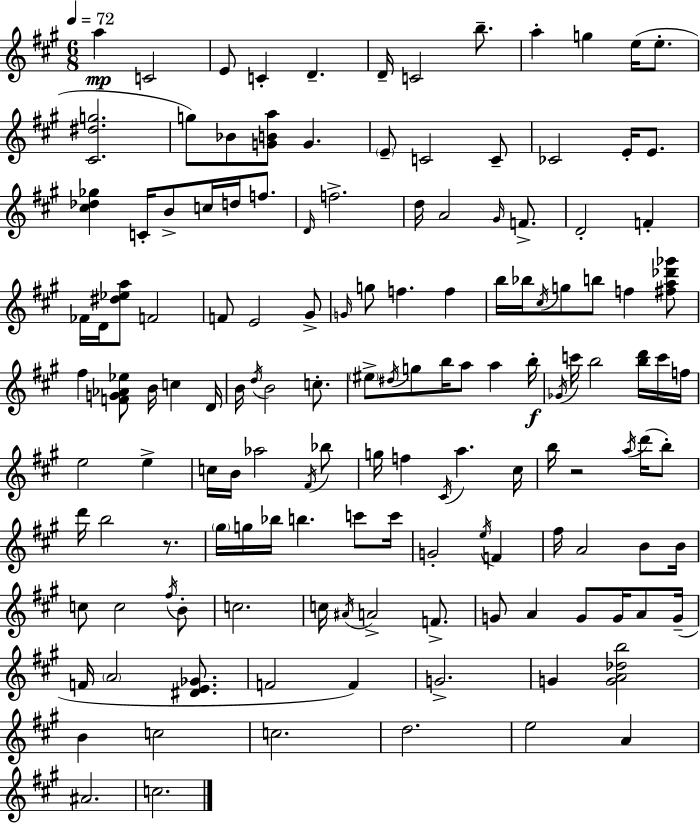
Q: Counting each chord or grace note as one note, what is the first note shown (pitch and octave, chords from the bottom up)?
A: A5